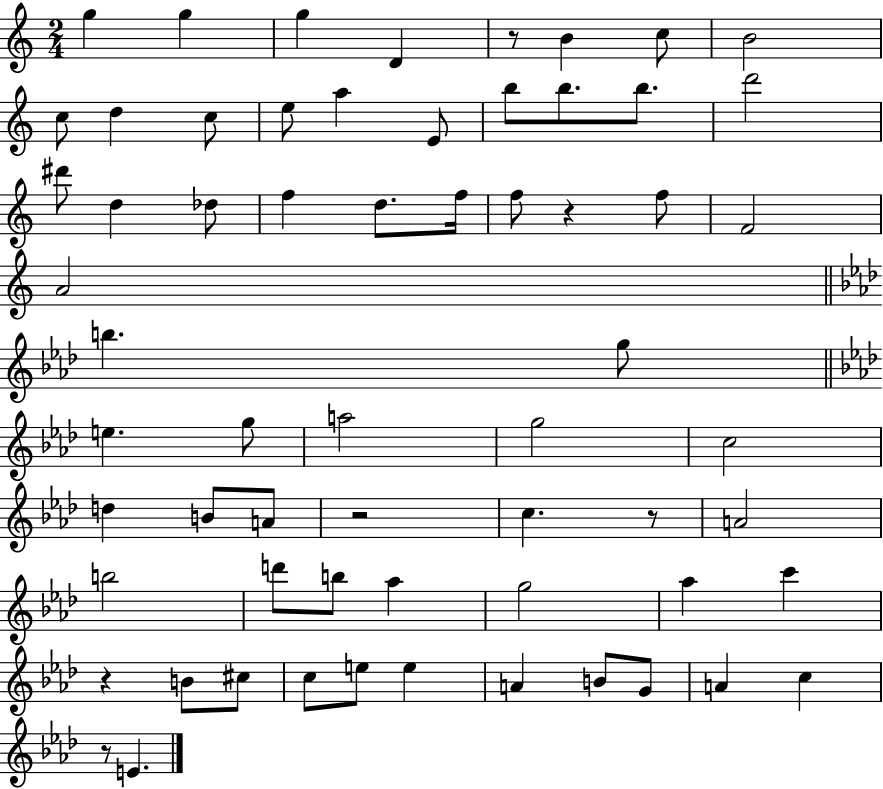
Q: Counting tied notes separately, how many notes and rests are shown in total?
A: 63